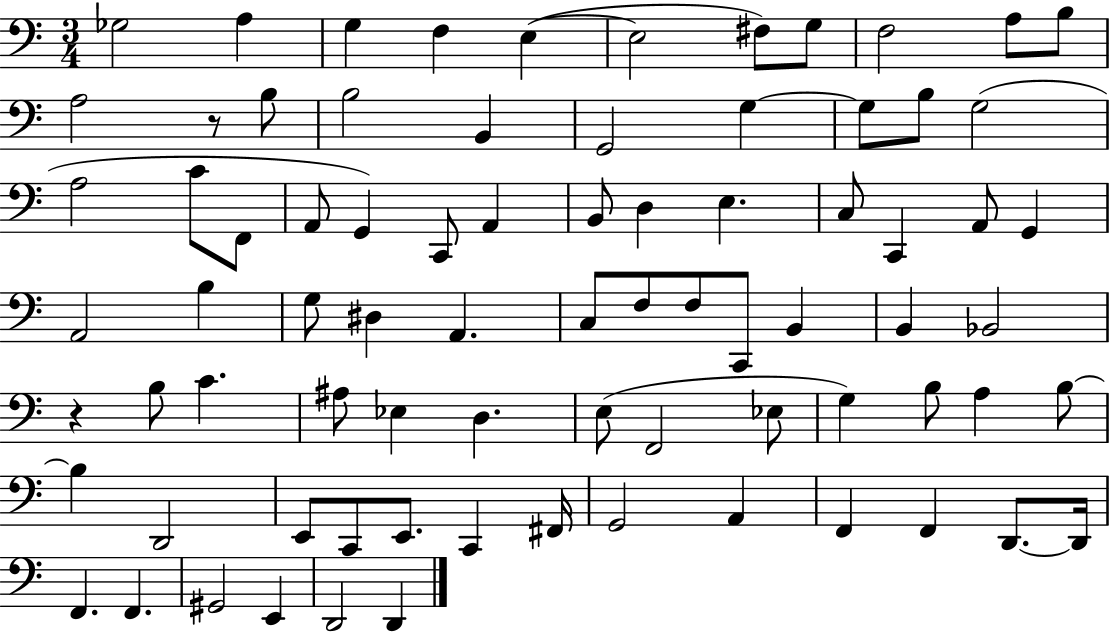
Gb3/h A3/q G3/q F3/q E3/q E3/h F#3/e G3/e F3/h A3/e B3/e A3/h R/e B3/e B3/h B2/q G2/h G3/q G3/e B3/e G3/h A3/h C4/e F2/e A2/e G2/q C2/e A2/q B2/e D3/q E3/q. C3/e C2/q A2/e G2/q A2/h B3/q G3/e D#3/q A2/q. C3/e F3/e F3/e C2/e B2/q B2/q Bb2/h R/q B3/e C4/q. A#3/e Eb3/q D3/q. E3/e F2/h Eb3/e G3/q B3/e A3/q B3/e B3/q D2/h E2/e C2/e E2/e. C2/q F#2/s G2/h A2/q F2/q F2/q D2/e. D2/s F2/q. F2/q. G#2/h E2/q D2/h D2/q